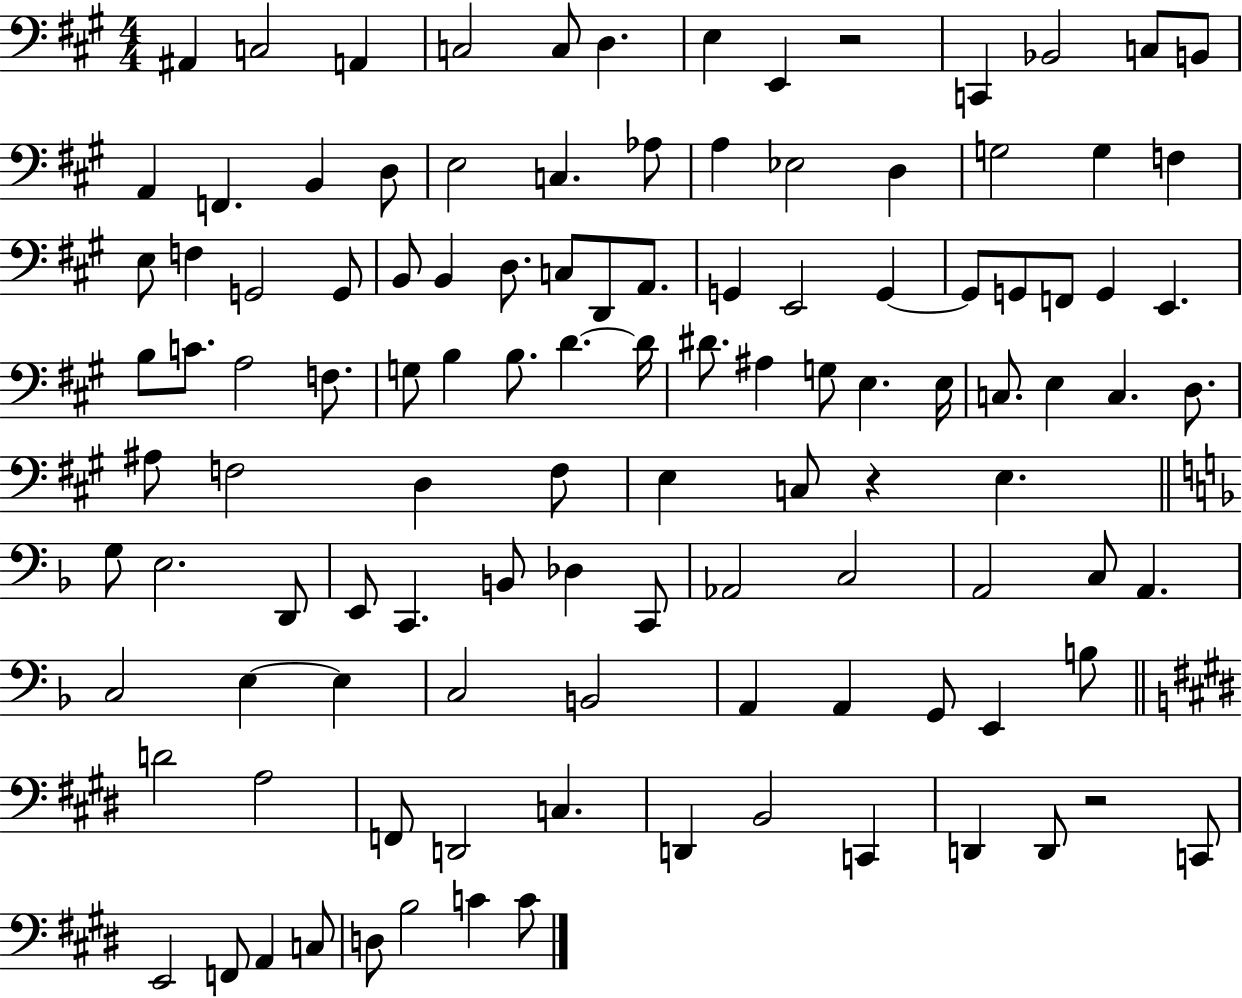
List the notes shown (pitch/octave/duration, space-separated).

A#2/q C3/h A2/q C3/h C3/e D3/q. E3/q E2/q R/h C2/q Bb2/h C3/e B2/e A2/q F2/q. B2/q D3/e E3/h C3/q. Ab3/e A3/q Eb3/h D3/q G3/h G3/q F3/q E3/e F3/q G2/h G2/e B2/e B2/q D3/e. C3/e D2/e A2/e. G2/q E2/h G2/q G2/e G2/e F2/e G2/q E2/q. B3/e C4/e. A3/h F3/e. G3/e B3/q B3/e. D4/q. D4/s D#4/e. A#3/q G3/e E3/q. E3/s C3/e. E3/q C3/q. D3/e. A#3/e F3/h D3/q F3/e E3/q C3/e R/q E3/q. G3/e E3/h. D2/e E2/e C2/q. B2/e Db3/q C2/e Ab2/h C3/h A2/h C3/e A2/q. C3/h E3/q E3/q C3/h B2/h A2/q A2/q G2/e E2/q B3/e D4/h A3/h F2/e D2/h C3/q. D2/q B2/h C2/q D2/q D2/e R/h C2/e E2/h F2/e A2/q C3/e D3/e B3/h C4/q C4/e